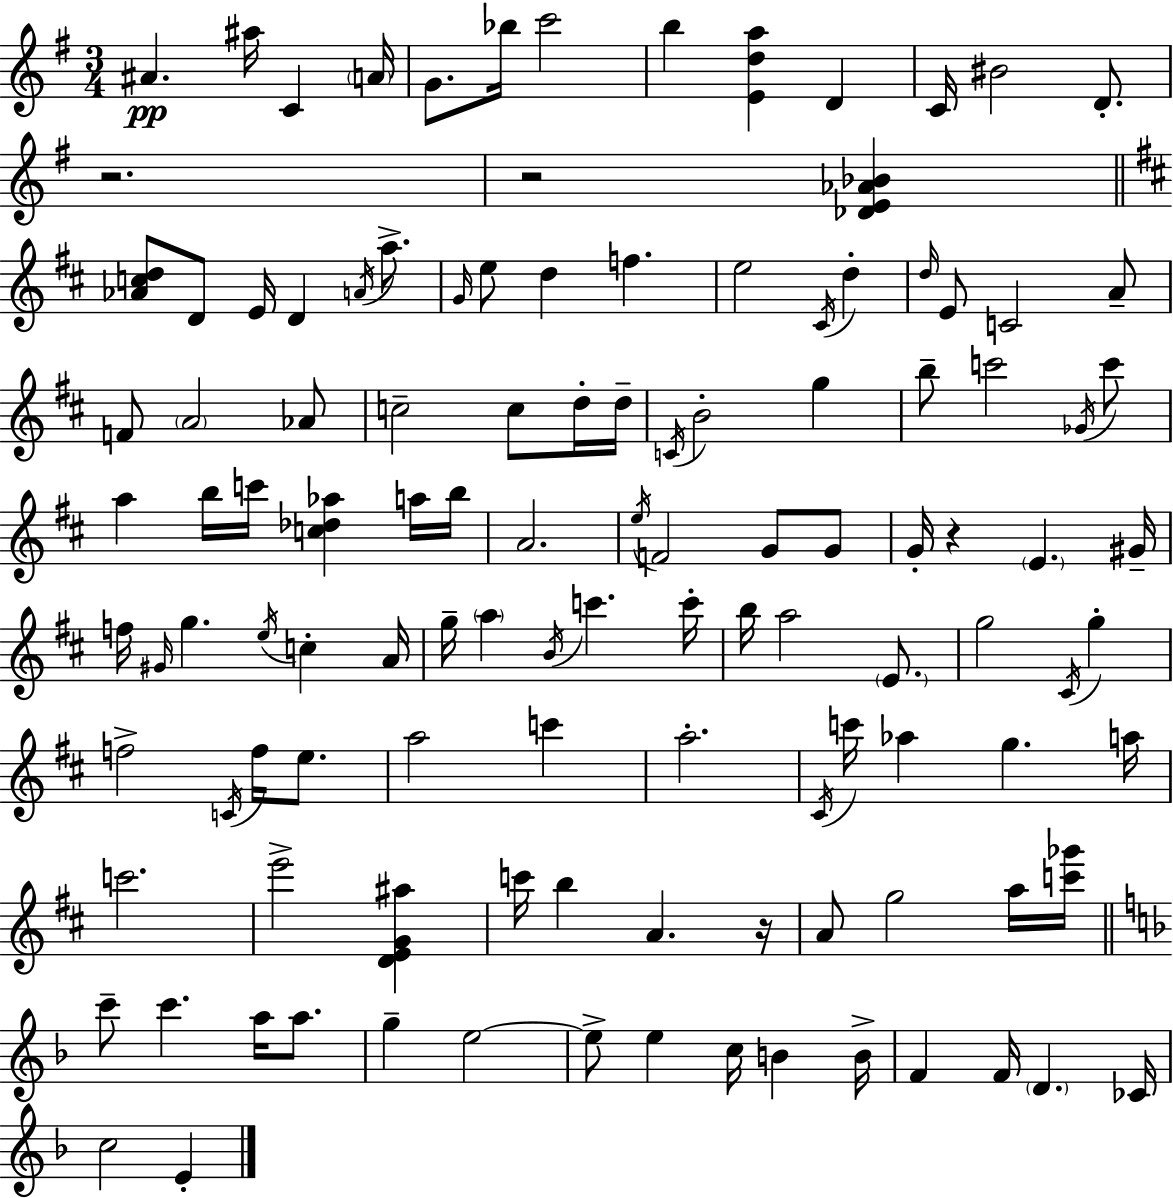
{
  \clef treble
  \numericTimeSignature
  \time 3/4
  \key g \major
  ais'4.\pp ais''16 c'4 \parenthesize a'16 | g'8. bes''16 c'''2 | b''4 <e' d'' a''>4 d'4 | c'16 bis'2 d'8.-. | \break r2. | r2 <des' e' aes' bes'>4 | \bar "||" \break \key d \major <aes' c'' d''>8 d'8 e'16 d'4 \acciaccatura { a'16 } a''8.-> | \grace { g'16 } e''8 d''4 f''4. | e''2 \acciaccatura { cis'16 } d''4-. | \grace { d''16 } e'8 c'2 a'8-- | \break f'8 \parenthesize a'2 aes'8 | c''2-- c''8 d''16-. d''16-- | \acciaccatura { c'16 } b'2-. g''4 | b''8-- c'''2 \acciaccatura { ges'16 } c'''8 | \break a''4 b''16 c'''16 <c'' des'' aes''>4 a''16 b''16 | a'2. | \acciaccatura { e''16 } f'2 g'8 g'8 | g'16-. r4 \parenthesize e'4. gis'16-- | \break f''16 \grace { gis'16 } g''4. \acciaccatura { e''16 } c''4-. a'16 | g''16-- \parenthesize a''4 \acciaccatura { b'16 } c'''4. c'''16-. | b''16 a''2 \parenthesize e'8. | g''2 \acciaccatura { cis'16 } g''4-. | \break f''2-> \acciaccatura { c'16 } f''16 e''8. | a''2 c'''4 | a''2.-. | \acciaccatura { cis'16 } c'''16 aes''4 g''4. a''16 | \break c'''2. | e'''2-> <d' e' g' ais''>4 | c'''16 b''4 a'4. r16 | a'8 g''2 a''16 <c''' ges'''>16 | \break \bar "||" \break \key f \major c'''8-- c'''4. a''16 a''8. | g''4-- e''2~ | e''8-> e''4 c''16 b'4 b'16-> | f'4 f'16 \parenthesize d'4. ces'16 | \break c''2 e'4-. | \bar "|."
}